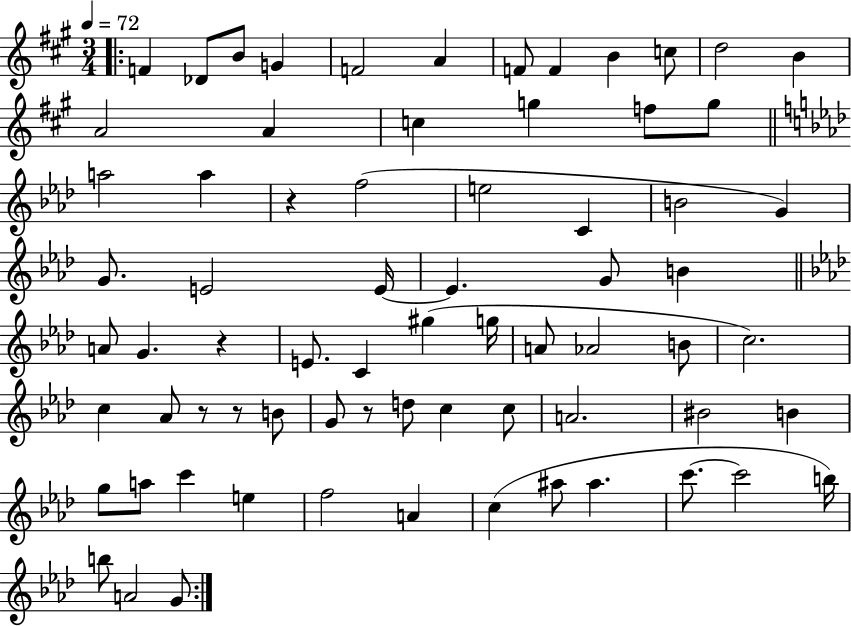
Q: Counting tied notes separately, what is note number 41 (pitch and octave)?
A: C5